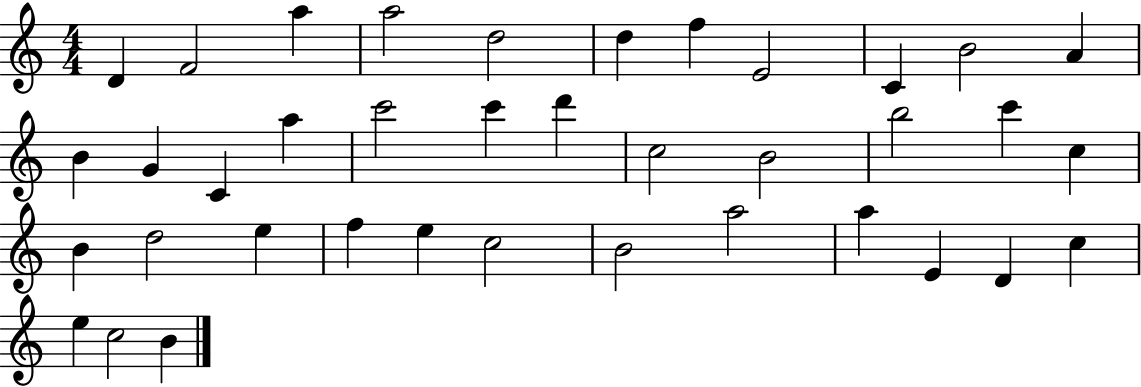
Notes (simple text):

D4/q F4/h A5/q A5/h D5/h D5/q F5/q E4/h C4/q B4/h A4/q B4/q G4/q C4/q A5/q C6/h C6/q D6/q C5/h B4/h B5/h C6/q C5/q B4/q D5/h E5/q F5/q E5/q C5/h B4/h A5/h A5/q E4/q D4/q C5/q E5/q C5/h B4/q